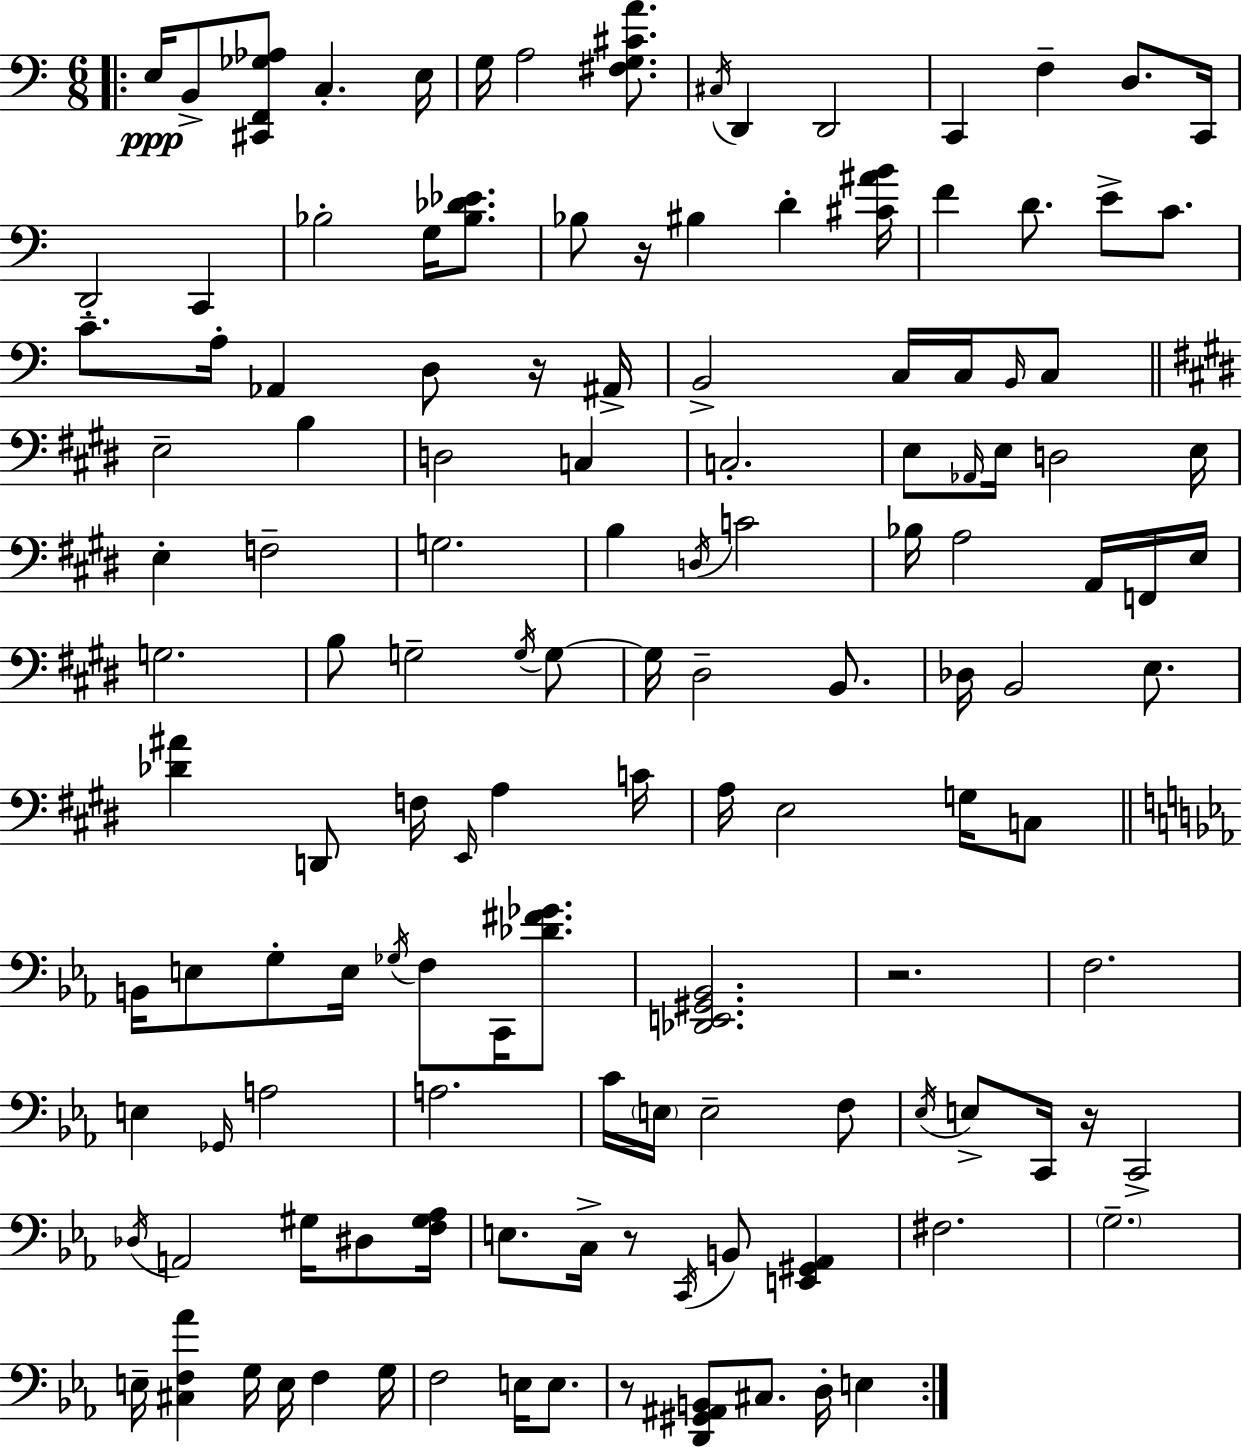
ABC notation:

X:1
T:
M:6/8
L:1/8
K:Am clef=bass
|: !ppp!E,/2 !accent!B,, [^C,,F,,_G,_A,] .=C,3 E,/2 | G,/2 A,4 [^F,G,^CA]3/2 | {/^C,/2} D,,2 D,,4 | C,,2 !tenuto!F,2 D,3/2 C,,/2 |
.D,,4 C,,2 | ._B,4 G,/2 [_B,_D_E]3/2 | _B, z/2 ^B,2 .D2 [^C^A=B]/2 | F2 D3/2 !accent!E C3/2 |
!tenuto!C3/2 .A,/2 _A,,2 D, z/2 !accent!^A,,/2 | !accent!B,,4 C,/2 C,/2 {B,,/2} C, ||
K:E clef=bass
!tenuto!E,4 B,2 | =D,4 =C,2 | .=C,6 | E, {_A,,/2} E,/2 =D,4 E,/2 |
.E,2 !tenuto!=F,4 | =G,6 | B,2 {/=D,/2} =C4 | _B,/2 A,4 A,,/2 =F,,/2 E,/2 |
=G,6 | B, !tenuto!=G,4 {/=G,/2} =G,- | =G,/2 !tenuto!D,4 B,,3/2 | _D,/2 B,,4 E,3/2 |
[_D^A]2 =D,, =F,/2 {E,,/2} =A,2 =C/2 | A,/2 E,4 =G,/2 =C, ||
K:Eb clef=bass
=B,,/2 =E, .G, =E,/2 {/_G,/2} F, C,,/2 [_D^F_G]3/2 | [_D,,=E,,^G,,B,,]6 | z6 | F,6 |
=E,2 {_G,,/2} =A,4 | =A,6 | C/2 =E,/2 !tenuto!=E,4 F, | {/E,/2} !accent!=E, C,,/2 z/2 !accent!C,,4 |
{/_D,/2} =A,,4 ^G,/2 ^D, [F,^G,_A,]/2 | =E,3/2 !accent!C,/2 z {/C,,/2} =B,, [=E,,^G,,A,,]2 | ^F,6 | !tenuto!G,6 |
!tenuto!=E,/2 [^C,F,A]2 G,/2 =E,/2 F,2 G,/2 | F,4 =E,/2 =E,3/2 | z [D,,^G,,^A,,=B,,] ^C,3/2 .D,/2 =E,2 :|